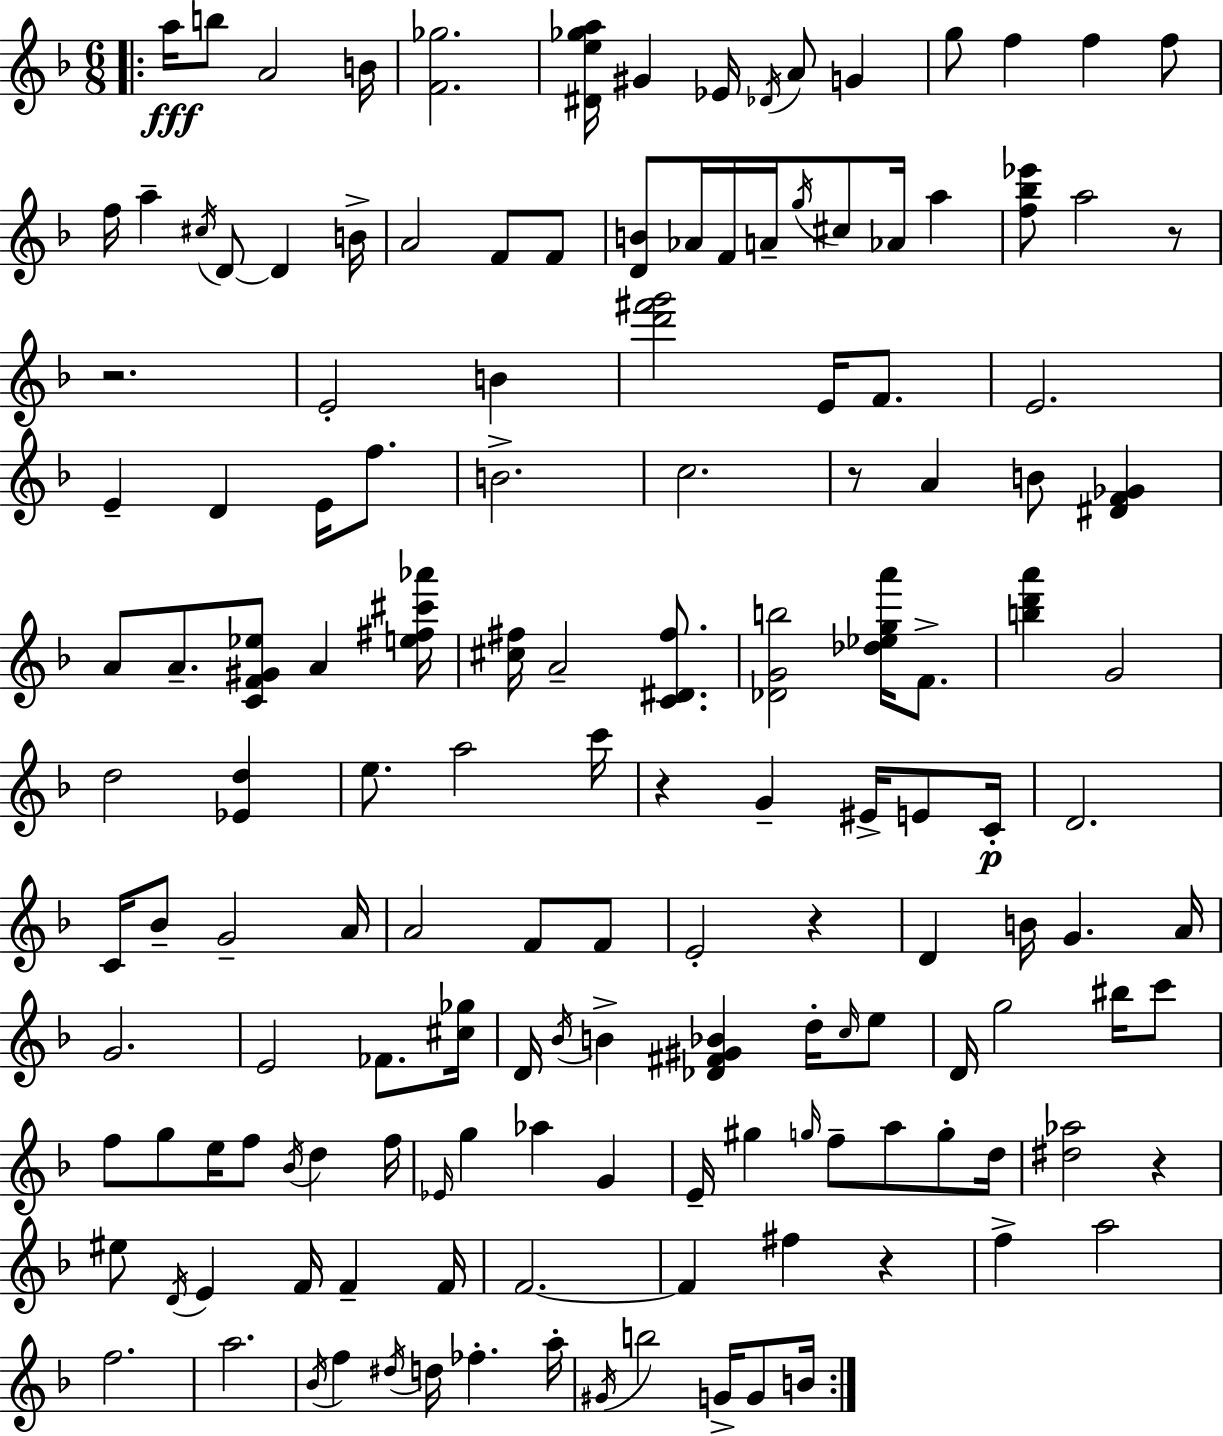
{
  \clef treble
  \numericTimeSignature
  \time 6/8
  \key d \minor
  \repeat volta 2 { \bar ".|:" a''16\fff b''8 a'2 b'16 | <f' ges''>2. | <dis' e'' ges'' a''>16 gis'4 ees'16 \acciaccatura { des'16 } a'8 g'4 | g''8 f''4 f''4 f''8 | \break f''16 a''4-- \acciaccatura { cis''16 } d'8~ d'4 b'16-> | a'2 f'8 f'8 | <d' b'>8 aes'16 f'16 a'16-- \acciaccatura { g''16 } cis''8 aes'16 a''4 | <f'' bes'' ees'''>8 a''2 r8 | \break r2. | e'2-. b'4 | <d''' fis''' g'''>2 e'16 f'8. | e'2. | \break e'4-- d'4 e'16 f''8. | b'2.-> | c''2. | r8 a'4 b'8 <dis' f' ges'>4 | \break a'8 a'8.-- <c' f' gis' ees''>8 a'4 <e'' fis'' cis''' aes'''>16 | <cis'' fis''>16 a'2-- <c' dis' fis''>8. | <des' g' b''>2 <des'' ees'' g'' a'''>16 f'8.-> | <b'' d''' a'''>4 g'2 | \break d''2 <ees' d''>4 | e''8. a''2 c'''16 | r4 g'4-- eis'16-> e'8 c'16-.\p | d'2. | \break c'16 bes'8-- g'2-- a'16 | a'2 f'8 f'8 | e'2-. r4 | d'4 b'16 g'4. a'16 | \break g'2. | e'2 fes'8. <cis'' ges''>16 | d'16 \acciaccatura { bes'16 } b'4-> <des' fis' gis' bes'>4 d''16-. \grace { c''16 } e''8 | d'16 g''2 bis''16 c'''8 | \break f''8 g''8 e''16 f''8 \acciaccatura { bes'16 } d''4 f''16 | \grace { ees'16 } g''4 aes''4 g'4 | e'16-- gis''4 \grace { g''16 } f''8-- a''8 g''8-. d''16 | <dis'' aes''>2 r4 | \break eis''8 \acciaccatura { d'16 } e'4 f'16 f'4-- f'16 | f'2.~ | f'4 fis''4 r4 | f''4-> a''2 | \break f''2. | a''2. | \acciaccatura { bes'16 } f''4 \acciaccatura { dis''16 } d''16 fes''4.-. a''16-. | \acciaccatura { gis'16 } b''2 g'16-> g'8 b'16 | \break }
}